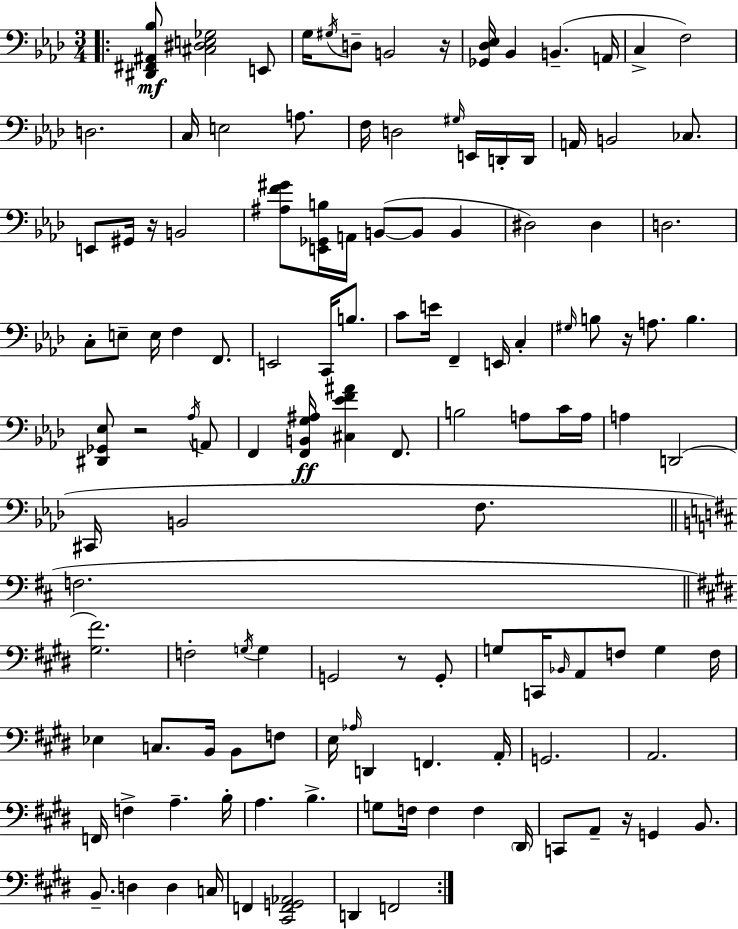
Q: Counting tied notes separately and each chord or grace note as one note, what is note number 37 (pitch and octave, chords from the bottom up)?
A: D#3